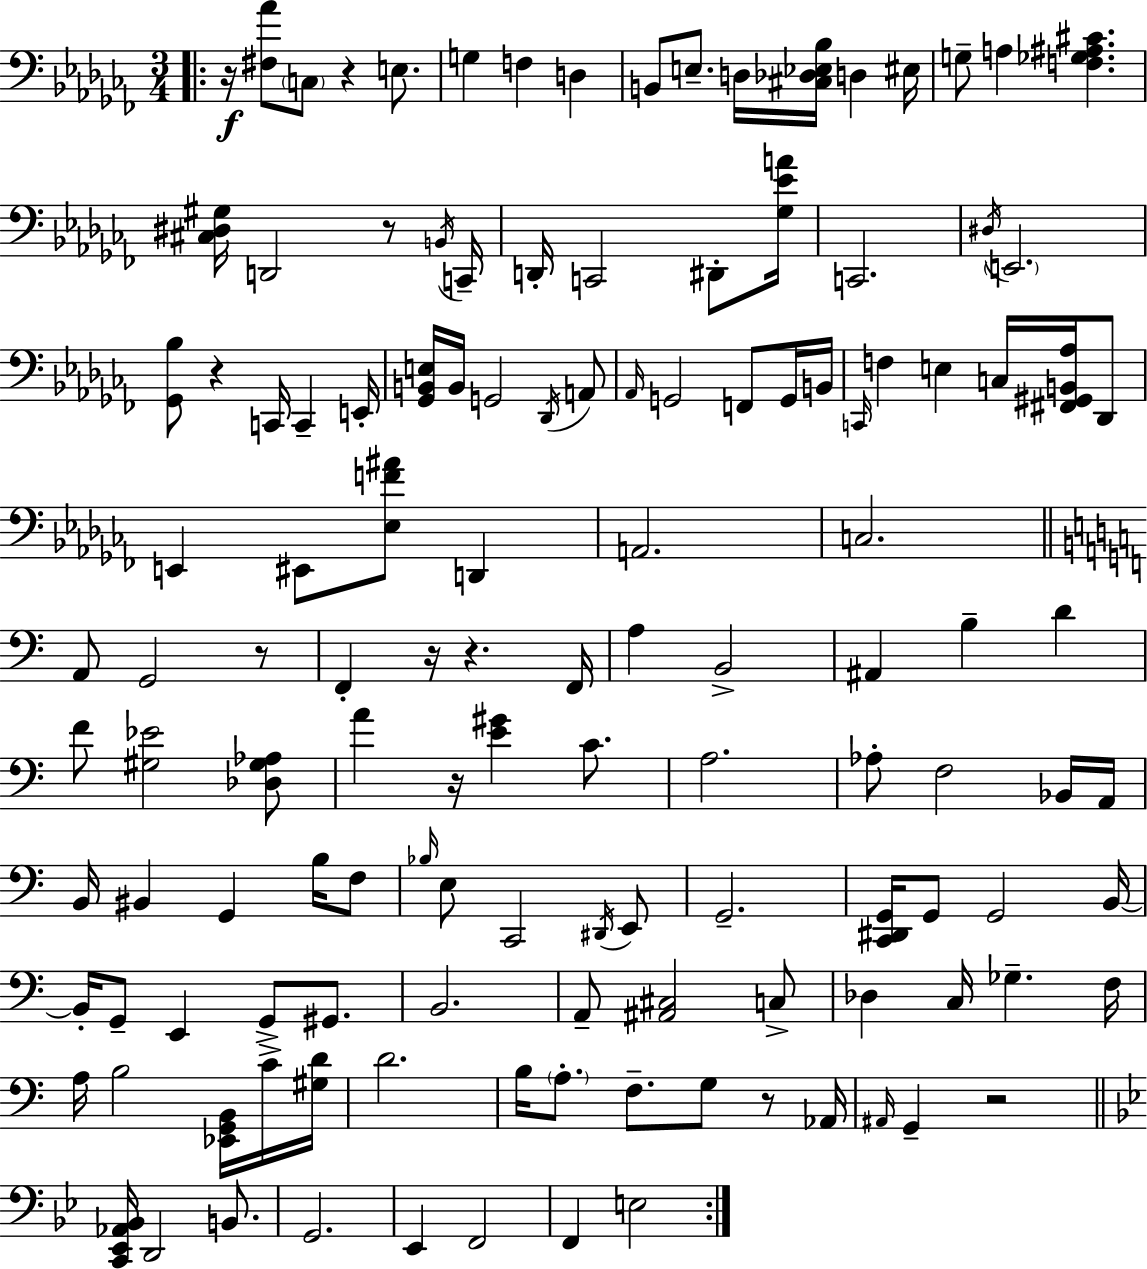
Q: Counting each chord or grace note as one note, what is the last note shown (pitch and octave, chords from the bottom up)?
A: E3